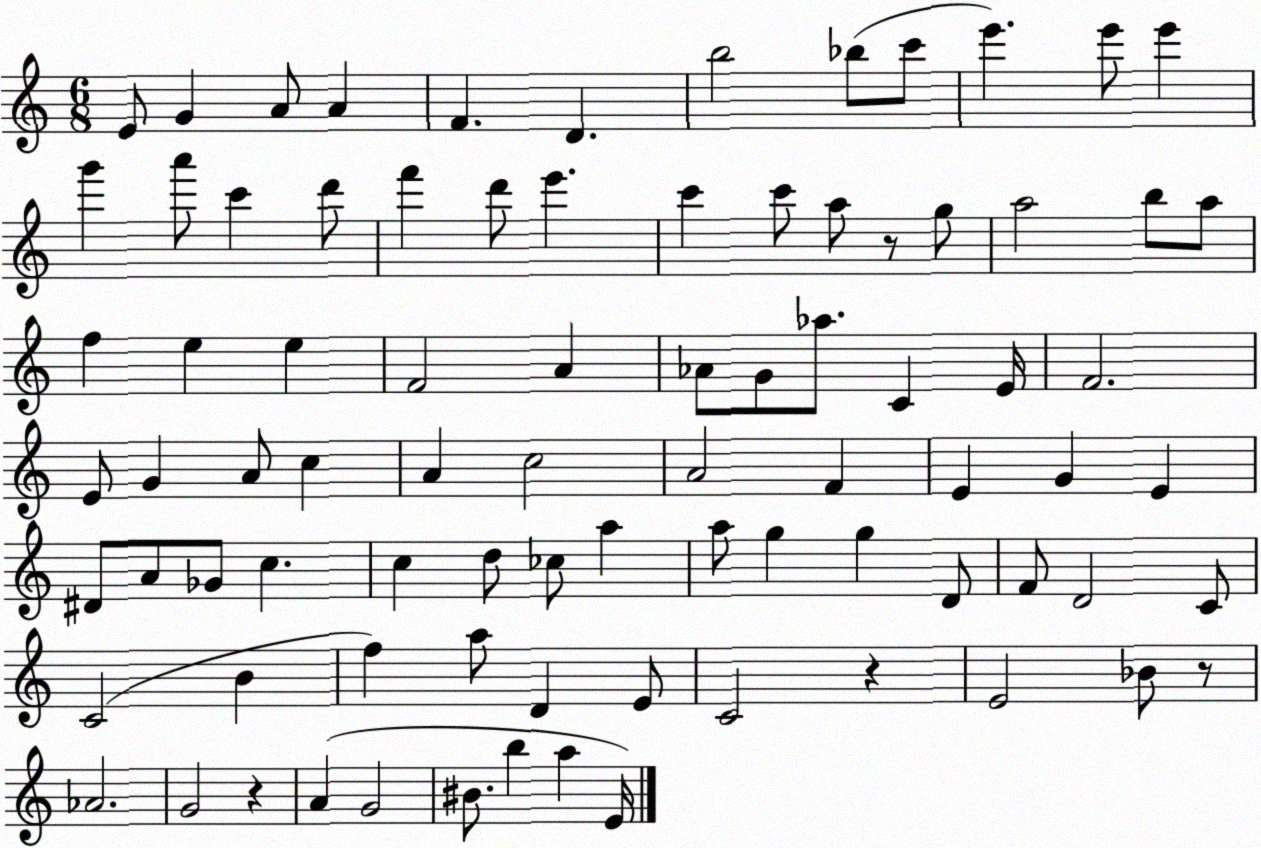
X:1
T:
M:6/8
L:1/8
K:C
E G2 A A2 | F3 D3 | b4 (_b c' | e'3) e' e'2 |
g'2 a' c'2 d' | f'2 d' e'3 | c'2 c' a z g | a4 b a |
f2 e2 e2 | F4 A2 | _A G _a3/2 C2 E/2 | F6 |
E G2 A c2 | A2 c4 | A4 F2 | E2 G2 E2 |
^D A _G c3 | c2 d _c a2 | a g2 g2 D | F D4 C |
(C4 B2 | f2) a D2 E | C4 z2 | E4 _B z |
_A6 | G4 z2 | (A2 G4 | ^B3/2 =b2 a2 E/2) |]